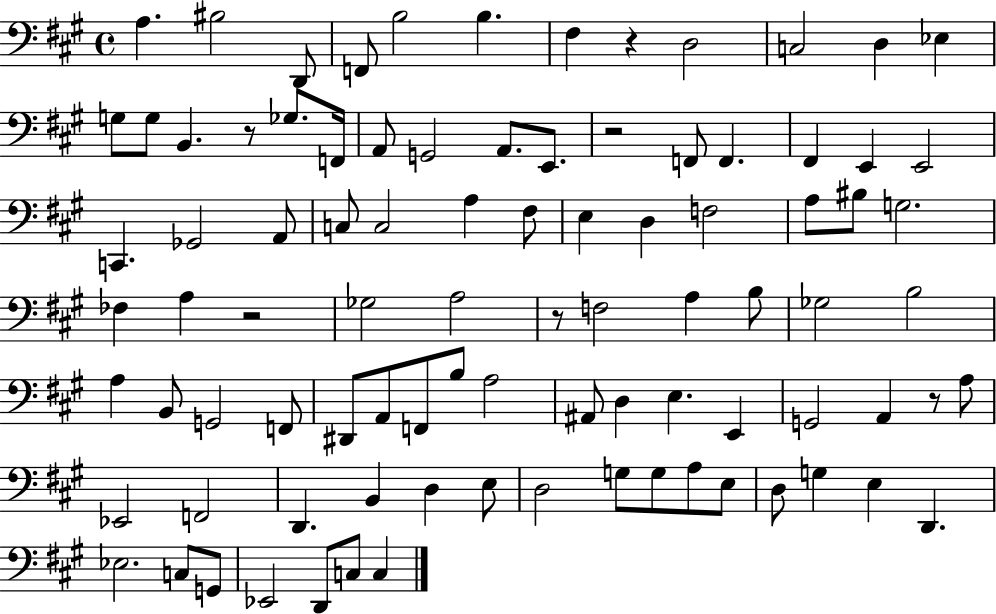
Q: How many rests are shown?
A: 6